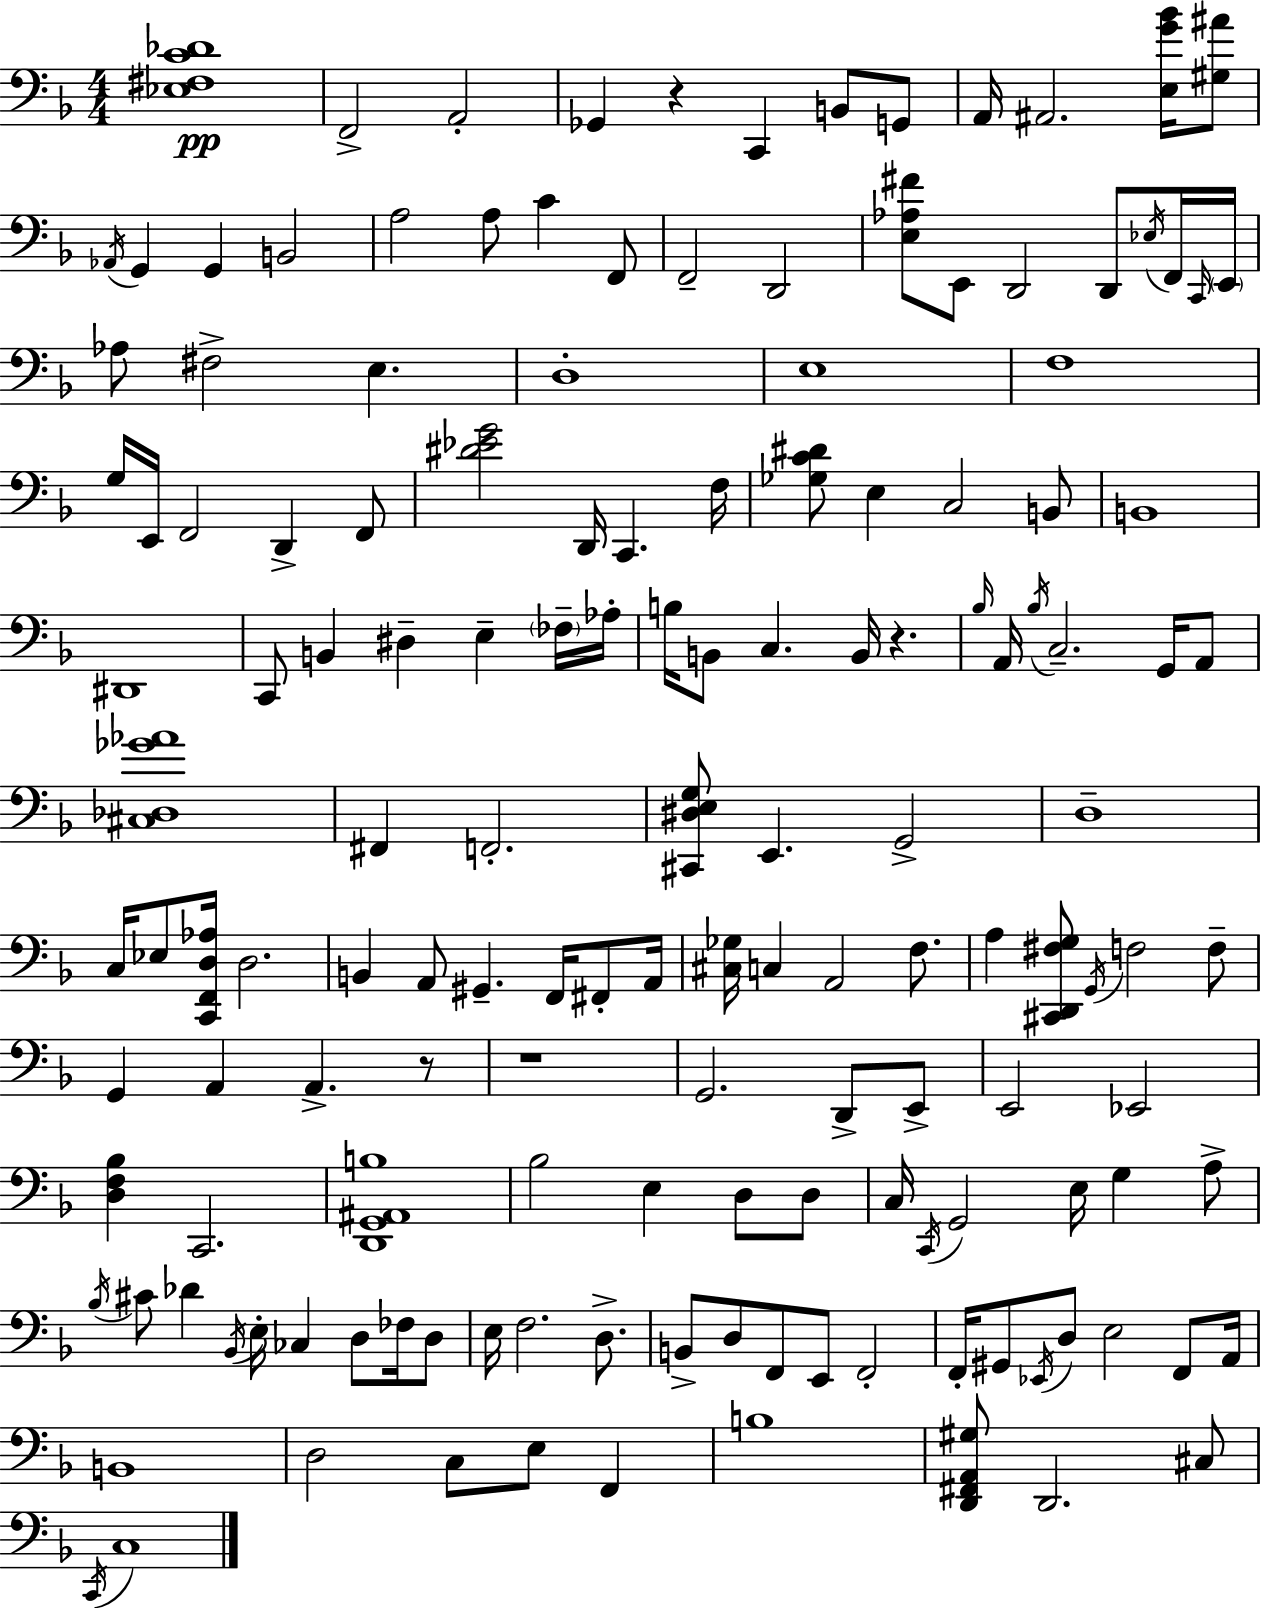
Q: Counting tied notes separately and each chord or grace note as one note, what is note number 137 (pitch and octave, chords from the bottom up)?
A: A2